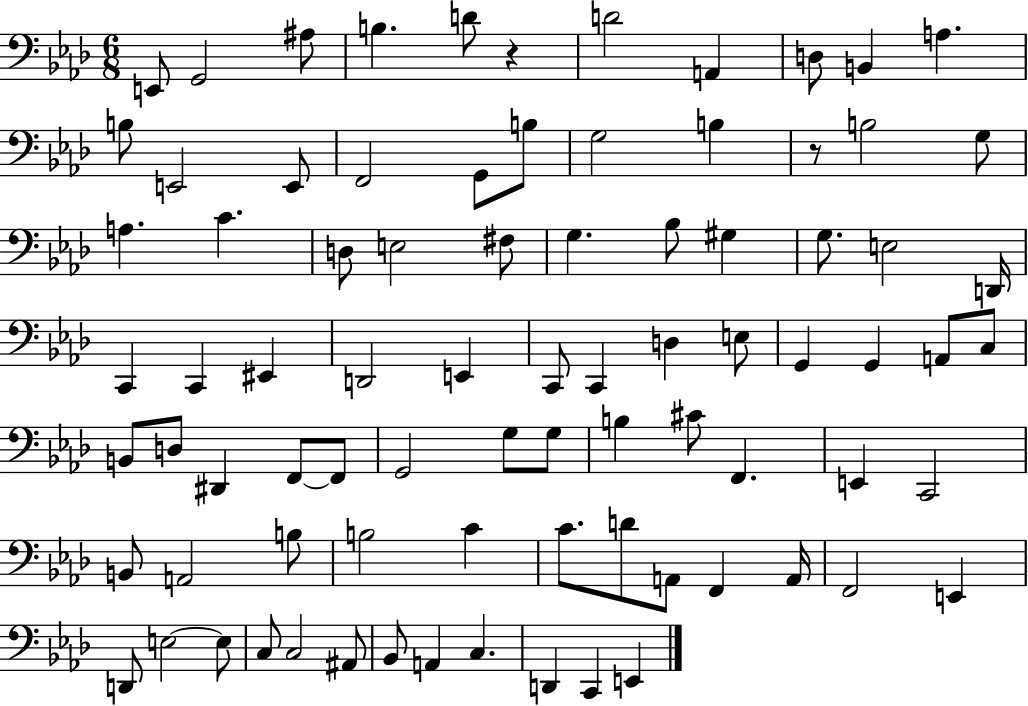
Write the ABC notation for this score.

X:1
T:
M:6/8
L:1/8
K:Ab clef=bass
=E,, G,,4 ^A, | =B,3 =D z2 | =D4 =A,,2 | =D, =B,,2 =A,3 |
=B, =E,,4 =E,, | F,,4 G,, =B, | G,4 =B,2 | z =B,4 G, |
=A,3 C3 | =D, =E,4 ^F, | G,3 B, ^G,2 | G,3/2 =E,4 =D,,/2 |
C,,2 C,,2 ^E,,2 | =D,,4 =E,,2 | C,, C,,2 =D,2 =E, | G,,2 G,,2 =A,, C, |
=B,, =D, ^D,,2 F,,- F,, | G,,4 G, G, | =B,2 ^C F,,3 | =E,,2 C,,4 |
=B,, =A,,4 =B, | =B,4 C2 | C3/2 =D =A,, F,,2 =A,,/2 | F,,4 =E,,2 |
=D,, =E,4- =E, | C, C,4 ^A,, | B,, =A,,2 C,3 | =D,,2 C,,2 =E,,2 |]